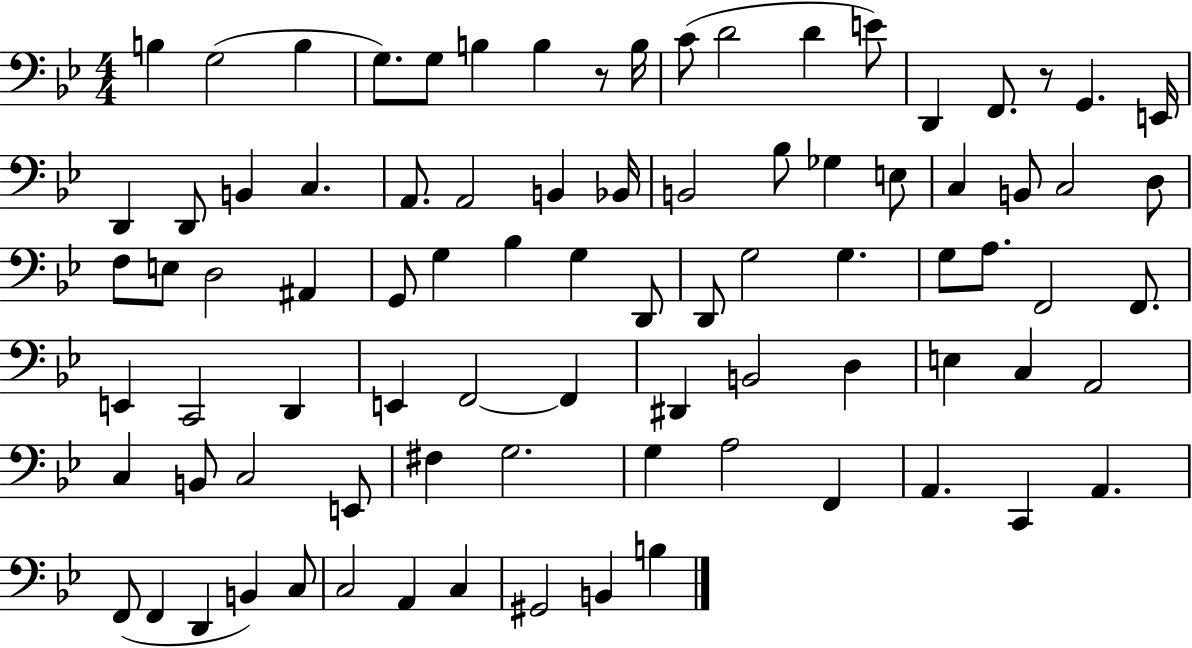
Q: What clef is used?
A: bass